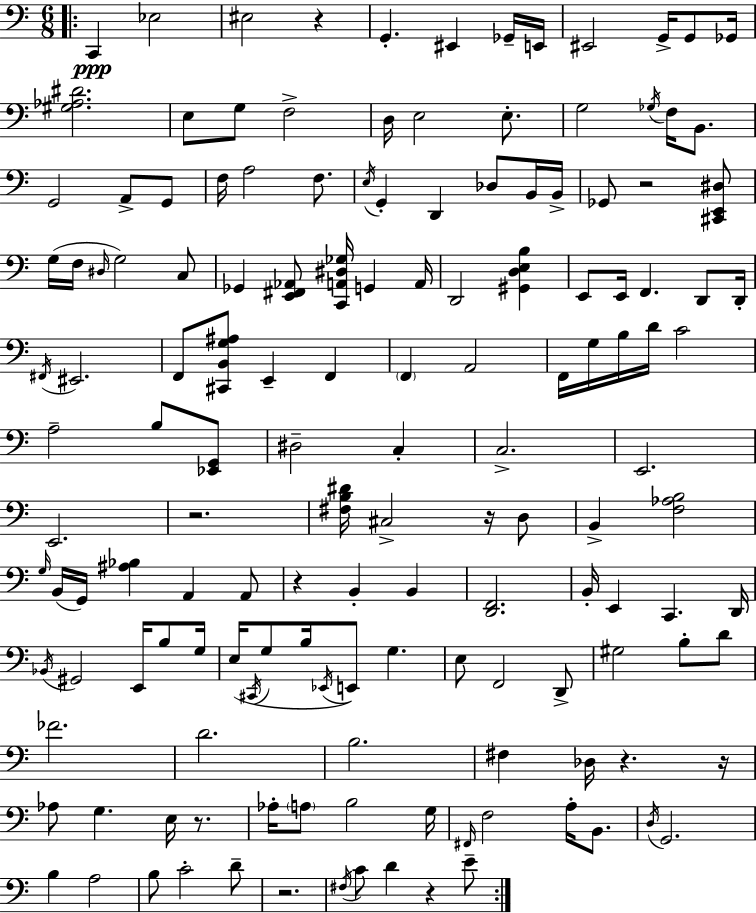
C2/q Eb3/h E#3/h R/q G2/q. E#2/q Gb2/s E2/s E#2/h G2/s G2/e Gb2/s [G#3,Ab3,D#4]/h. E3/e G3/e F3/h D3/s E3/h E3/e. G3/h {Gb3/s} F3/s B2/e. G2/h A2/e G2/e F3/s A3/h F3/e. {E3/s} G2/q D2/q Db3/e B2/s B2/s Gb2/e R/h [C#2,E2,D#3]/e G3/s F3/s {D#3/s} G3/h C3/e Gb2/q [E2,F#2,Ab2]/e [C2,A2,D#3,Gb3]/s G2/q A2/s D2/h [G#2,D3,E3,B3]/q E2/e E2/s F2/q. D2/e D2/s {F#2/s} E#2/h. F2/e [C#2,B2,G3,A#3]/e E2/q F2/q F2/q A2/h F2/s G3/s B3/s D4/s C4/h A3/h B3/e [Eb2,G2]/e D#3/h C3/q C3/h. E2/h. E2/h. R/h. [F#3,B3,D#4]/s C#3/h R/s D3/e B2/q [F3,Ab3,B3]/h {G3/s} B2/s G2/s [A#3,Bb3]/q A2/q A2/e R/q B2/q B2/q [D2,F2]/h. B2/s E2/q C2/q. D2/s {Bb2/s} G#2/h E2/s B3/e G3/s E3/s {C#2/s} G3/e B3/s {Eb2/s} E2/e G3/q. E3/e F2/h D2/e G#3/h B3/e D4/e Fb4/h. D4/h. B3/h. F#3/q Db3/s R/q. R/s Ab3/e G3/q. E3/s R/e. Ab3/s A3/e B3/h G3/s {F#2/s} F3/h A3/s B2/e. {D3/s} G2/h. B3/q A3/h B3/e C4/h D4/e R/h. {F#3/s} C4/e D4/q R/q E4/e